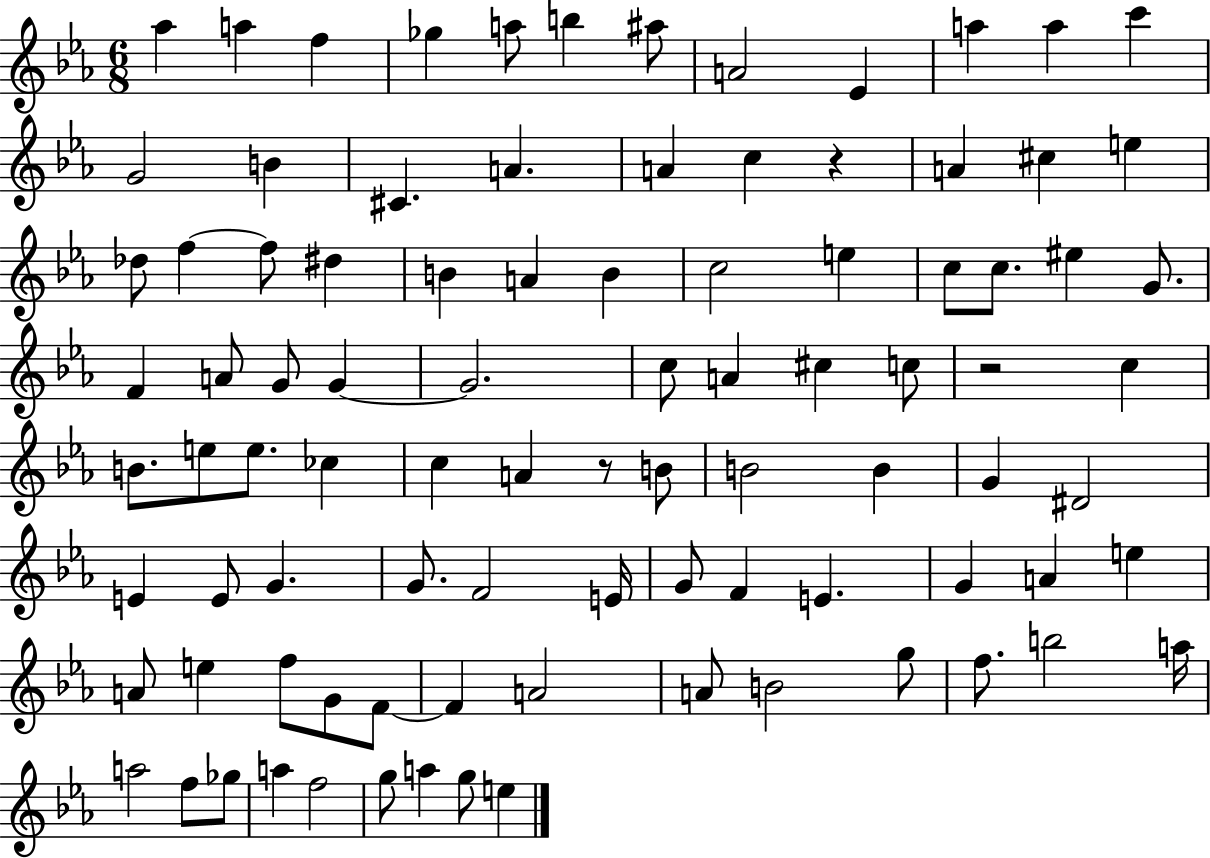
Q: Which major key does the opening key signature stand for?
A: Eb major